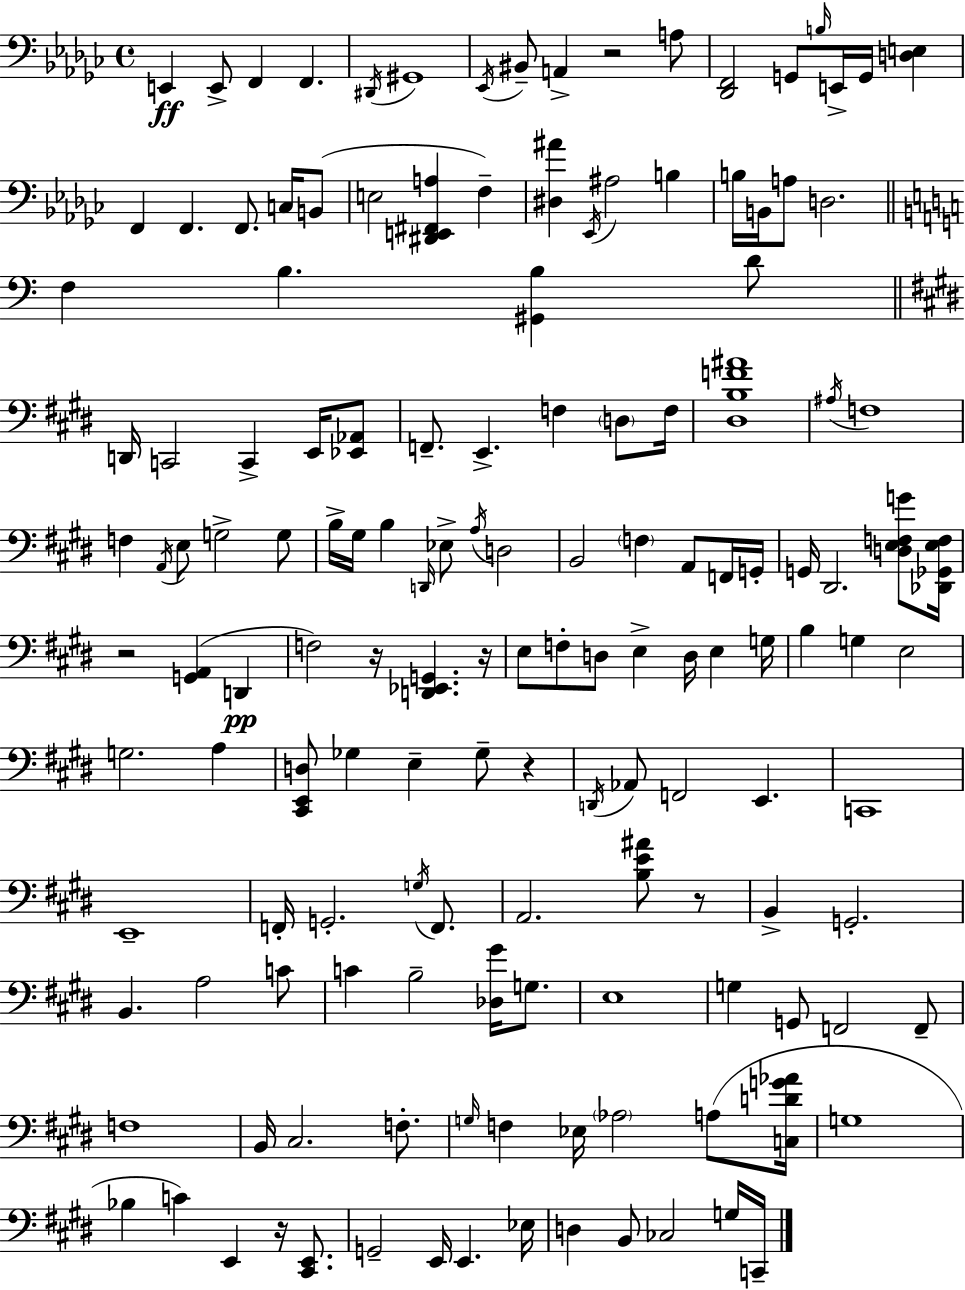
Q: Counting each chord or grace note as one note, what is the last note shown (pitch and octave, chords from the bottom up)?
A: C2